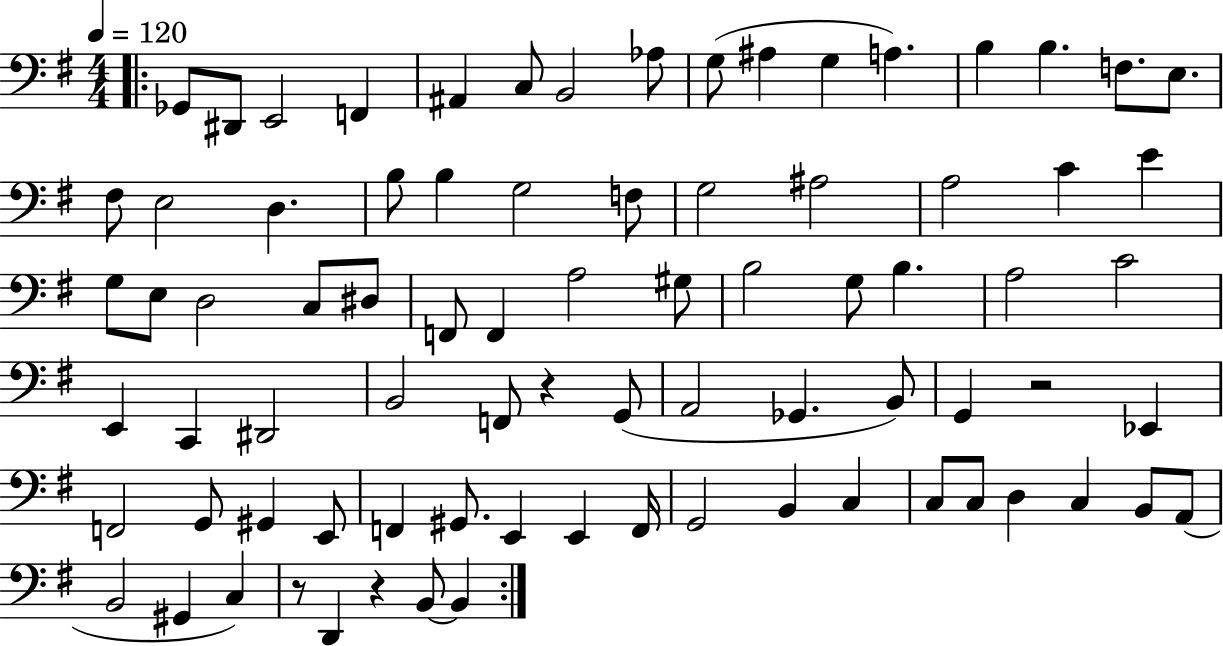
X:1
T:
M:4/4
L:1/8
Q:1/4=120
K:G clef=bass
|: _G,, ^D,, E,,4 =F,,2 | ^A,,2 C, B,,4 _A, | (G, ^A,2 G,2 =A,3) | B,2 B,3 =F,3/2 E,3/2 |
F, E,4 D,3 | B, B,2 G,4 =F, | G,4 ^A,4 | A,4 C2 E2 |
G, E, D,4 C, ^D, | =F,, =F,,2 A,4 ^G, | B,4 G, B,3 | A,4 C4 |
E,,2 C,,2 ^D,,4 | B,,4 =F,, z2 (G,, | A,,4 _G,,3 B,,) | G,,2 z4 _E,,2 |
=F,,4 G,, ^G,,2 E,, | =F,,2 ^G,,3/2 E,,2 E,,2 =F,,/2 | G,,4 B,,2 C,2 | C, C, D,2 C,2 B,, (A,, |
B,,4 ^G,,2 C,2) | z D,,2 z2 B,,- B,,2 :|